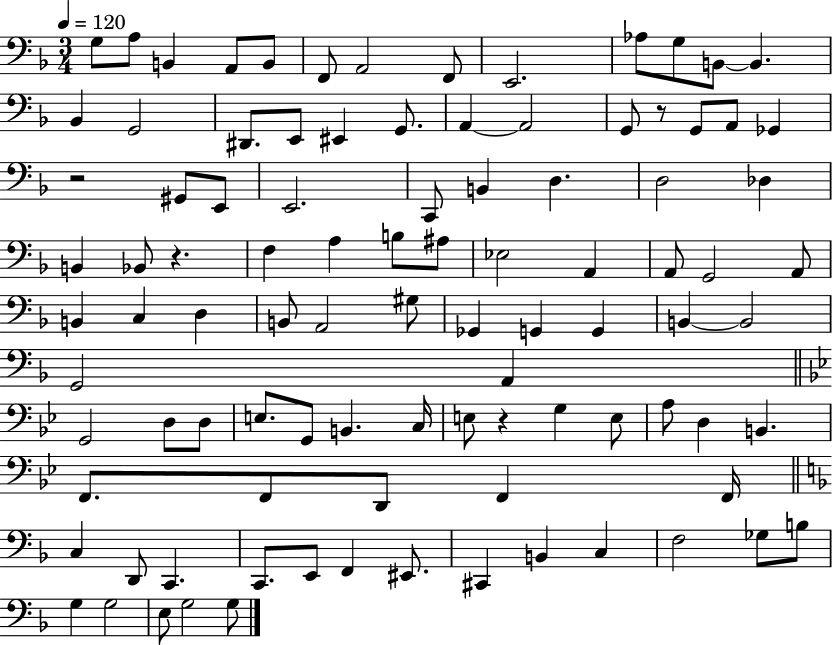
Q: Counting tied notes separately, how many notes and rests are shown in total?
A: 97